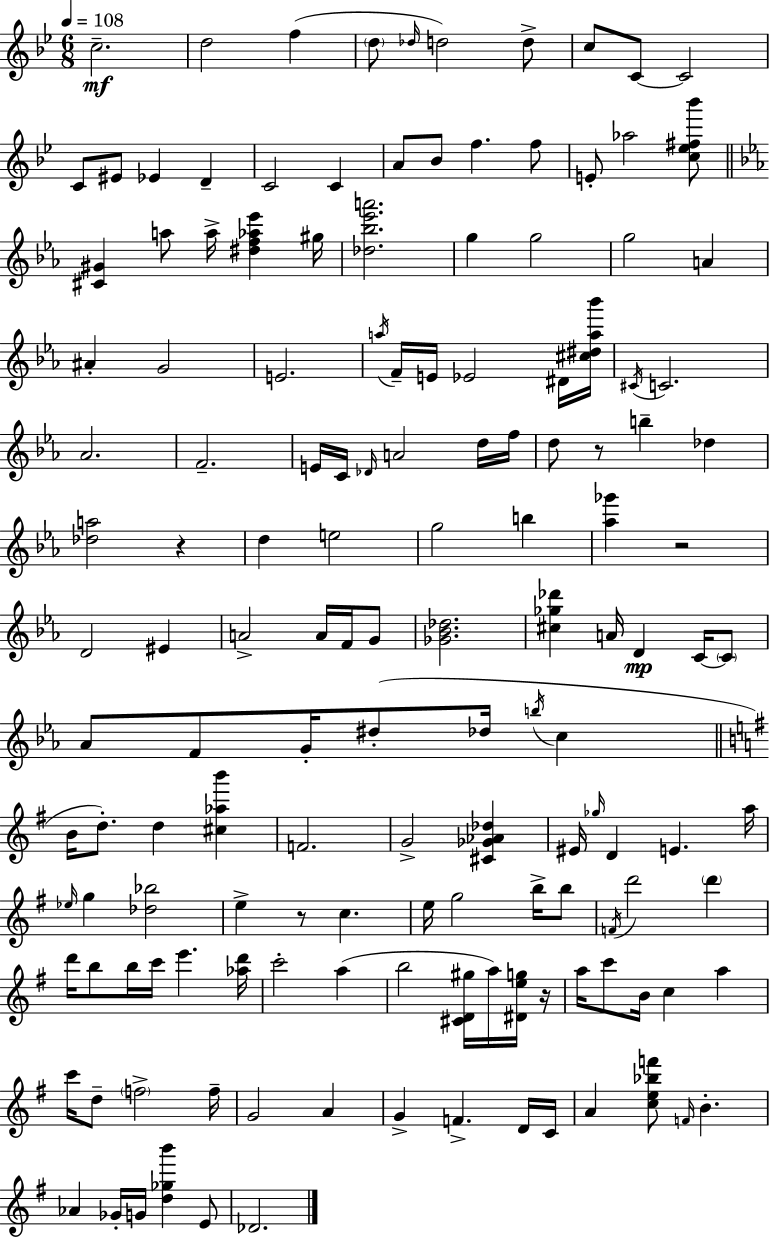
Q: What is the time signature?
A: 6/8